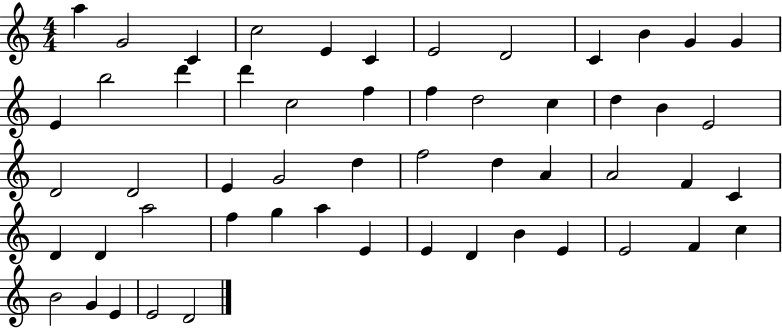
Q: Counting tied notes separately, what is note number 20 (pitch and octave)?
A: D5